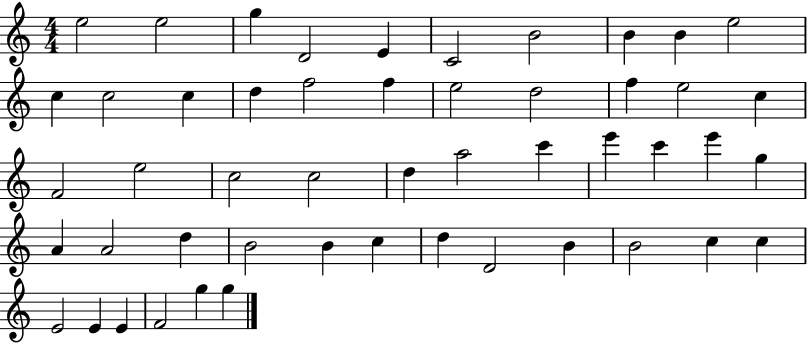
E5/h E5/h G5/q D4/h E4/q C4/h B4/h B4/q B4/q E5/h C5/q C5/h C5/q D5/q F5/h F5/q E5/h D5/h F5/q E5/h C5/q F4/h E5/h C5/h C5/h D5/q A5/h C6/q E6/q C6/q E6/q G5/q A4/q A4/h D5/q B4/h B4/q C5/q D5/q D4/h B4/q B4/h C5/q C5/q E4/h E4/q E4/q F4/h G5/q G5/q